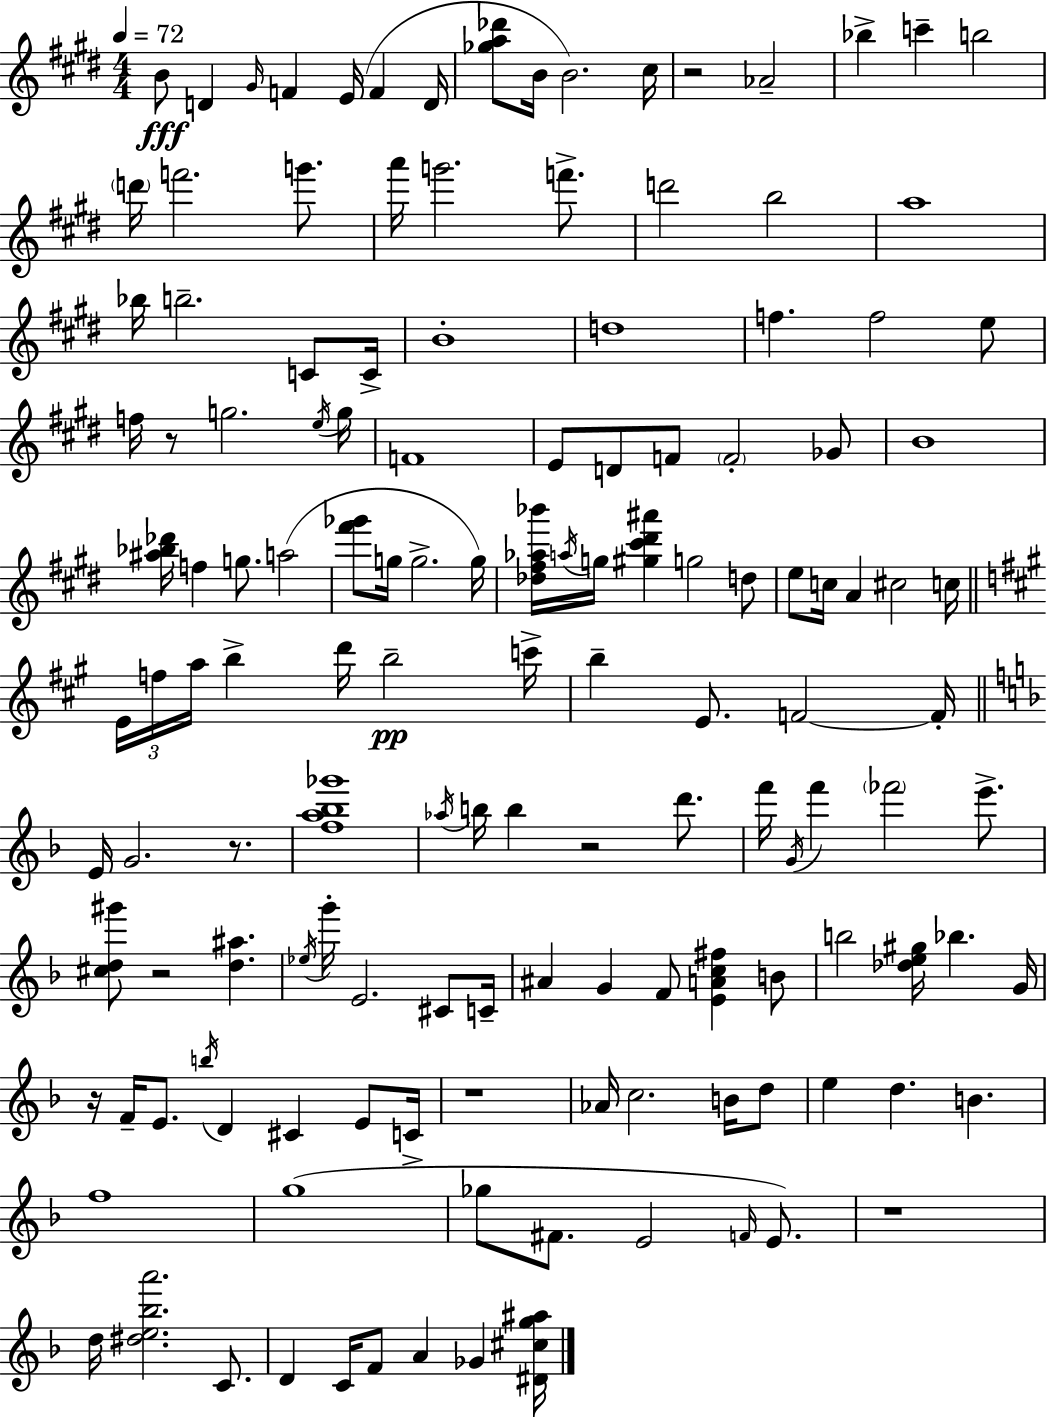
X:1
T:
M:4/4
L:1/8
Q:1/4=72
K:E
!fff!B =D2 {G/2} =F2 (E/2 =F2 =D/2 | [_ga_d'] B/2 B6) c/2 | z4 !tenuto!_A4 | !accent!_b2 !tenuto!=c'2 =b4 |
=d'/2 =f'6 =g'3/2 | a'/2 =g'6 !accent!=f'3/2 | =d'4 b4 | a8 |
_b/2 !tenuto!=b6 =C !accent!=C/2 | .B8 | =d8 | =f3 =f4 e |
=f/2 z =g6 {/e/2} =g/2 | =F8 | E =D =F .=F4 _G | B8 |
[^a_b_d']/2 =f2 =g3/2 (=a4 | [f'_g'] =g/2 !accent!=g6 =g/2) | [_df_a_b']/2 {/=a/2} =g/2 [^gc'^d'^a']2 =g4 =d | e =c/2 A2 ^c4 =c/2 ||
K:A
(3E/2 =f/2 a/2 !accent!b2 d'/2 !pp!!tenuto!b4 !accent!=c'/2 | !tenuto!b2 E3/2 =F4- .=F/2 ||
K:F
E/2 G6 z3/2 | [fab_g']8 | {/_a/2} =b/2 =b2 z4 d'3/2 | f'/2 {/G/2} f'2 _f'4 !accent!e'3/2 |
[^cd^g'] z4 [d^a]3 | {/_e/2} .g'/2 =E6 ^C !tenuto!=C/2 | ^A2 G2 F [E=Ac^f]2 =B | =b4 [_de^g]/2 _b3 =G/2 |
z/2 !tenuto!F/2 E3/2 {/=b/2} D2 ^C2 E !accent!=C/2 | z8 | _A/2 c6 =B/2 d | e2 d3 =B3 |
f8 | (g8 | _g ^F3/2 E4 {=F/2} E3/2) | z8 |
d/2 [^deba']6 C3/2 | D2 C/2 F A2 _G2 [^D^c=g^a]/2 |]